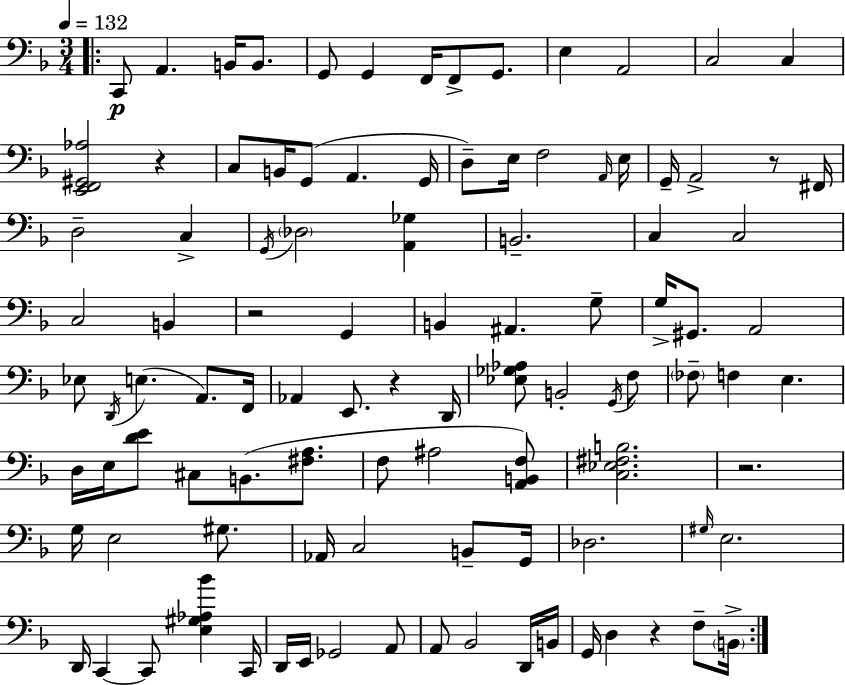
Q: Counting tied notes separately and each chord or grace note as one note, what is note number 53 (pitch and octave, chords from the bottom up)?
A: [Eb3,Gb3,Ab3]